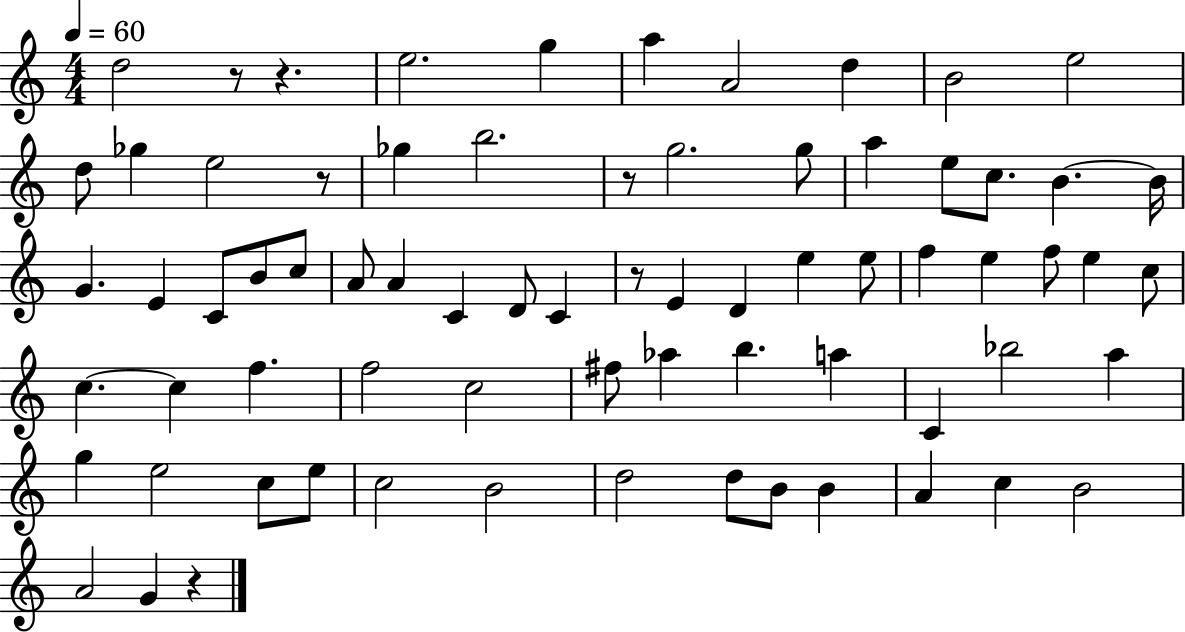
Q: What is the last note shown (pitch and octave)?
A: G4